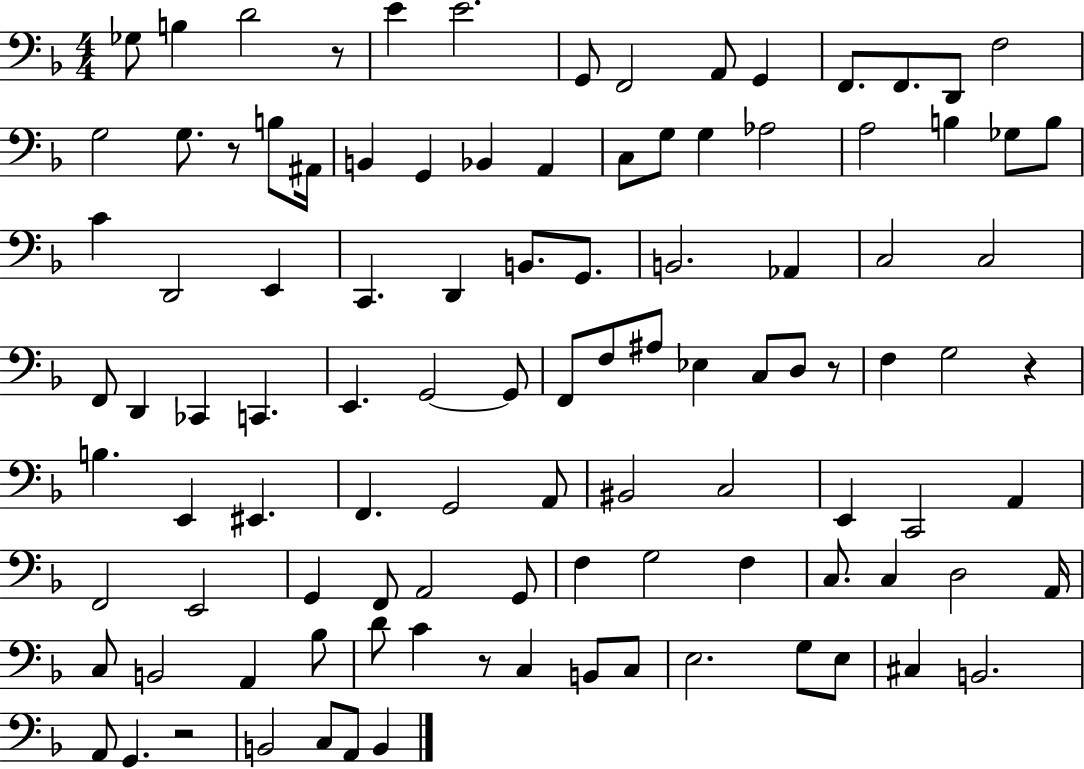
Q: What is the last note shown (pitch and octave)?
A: B2